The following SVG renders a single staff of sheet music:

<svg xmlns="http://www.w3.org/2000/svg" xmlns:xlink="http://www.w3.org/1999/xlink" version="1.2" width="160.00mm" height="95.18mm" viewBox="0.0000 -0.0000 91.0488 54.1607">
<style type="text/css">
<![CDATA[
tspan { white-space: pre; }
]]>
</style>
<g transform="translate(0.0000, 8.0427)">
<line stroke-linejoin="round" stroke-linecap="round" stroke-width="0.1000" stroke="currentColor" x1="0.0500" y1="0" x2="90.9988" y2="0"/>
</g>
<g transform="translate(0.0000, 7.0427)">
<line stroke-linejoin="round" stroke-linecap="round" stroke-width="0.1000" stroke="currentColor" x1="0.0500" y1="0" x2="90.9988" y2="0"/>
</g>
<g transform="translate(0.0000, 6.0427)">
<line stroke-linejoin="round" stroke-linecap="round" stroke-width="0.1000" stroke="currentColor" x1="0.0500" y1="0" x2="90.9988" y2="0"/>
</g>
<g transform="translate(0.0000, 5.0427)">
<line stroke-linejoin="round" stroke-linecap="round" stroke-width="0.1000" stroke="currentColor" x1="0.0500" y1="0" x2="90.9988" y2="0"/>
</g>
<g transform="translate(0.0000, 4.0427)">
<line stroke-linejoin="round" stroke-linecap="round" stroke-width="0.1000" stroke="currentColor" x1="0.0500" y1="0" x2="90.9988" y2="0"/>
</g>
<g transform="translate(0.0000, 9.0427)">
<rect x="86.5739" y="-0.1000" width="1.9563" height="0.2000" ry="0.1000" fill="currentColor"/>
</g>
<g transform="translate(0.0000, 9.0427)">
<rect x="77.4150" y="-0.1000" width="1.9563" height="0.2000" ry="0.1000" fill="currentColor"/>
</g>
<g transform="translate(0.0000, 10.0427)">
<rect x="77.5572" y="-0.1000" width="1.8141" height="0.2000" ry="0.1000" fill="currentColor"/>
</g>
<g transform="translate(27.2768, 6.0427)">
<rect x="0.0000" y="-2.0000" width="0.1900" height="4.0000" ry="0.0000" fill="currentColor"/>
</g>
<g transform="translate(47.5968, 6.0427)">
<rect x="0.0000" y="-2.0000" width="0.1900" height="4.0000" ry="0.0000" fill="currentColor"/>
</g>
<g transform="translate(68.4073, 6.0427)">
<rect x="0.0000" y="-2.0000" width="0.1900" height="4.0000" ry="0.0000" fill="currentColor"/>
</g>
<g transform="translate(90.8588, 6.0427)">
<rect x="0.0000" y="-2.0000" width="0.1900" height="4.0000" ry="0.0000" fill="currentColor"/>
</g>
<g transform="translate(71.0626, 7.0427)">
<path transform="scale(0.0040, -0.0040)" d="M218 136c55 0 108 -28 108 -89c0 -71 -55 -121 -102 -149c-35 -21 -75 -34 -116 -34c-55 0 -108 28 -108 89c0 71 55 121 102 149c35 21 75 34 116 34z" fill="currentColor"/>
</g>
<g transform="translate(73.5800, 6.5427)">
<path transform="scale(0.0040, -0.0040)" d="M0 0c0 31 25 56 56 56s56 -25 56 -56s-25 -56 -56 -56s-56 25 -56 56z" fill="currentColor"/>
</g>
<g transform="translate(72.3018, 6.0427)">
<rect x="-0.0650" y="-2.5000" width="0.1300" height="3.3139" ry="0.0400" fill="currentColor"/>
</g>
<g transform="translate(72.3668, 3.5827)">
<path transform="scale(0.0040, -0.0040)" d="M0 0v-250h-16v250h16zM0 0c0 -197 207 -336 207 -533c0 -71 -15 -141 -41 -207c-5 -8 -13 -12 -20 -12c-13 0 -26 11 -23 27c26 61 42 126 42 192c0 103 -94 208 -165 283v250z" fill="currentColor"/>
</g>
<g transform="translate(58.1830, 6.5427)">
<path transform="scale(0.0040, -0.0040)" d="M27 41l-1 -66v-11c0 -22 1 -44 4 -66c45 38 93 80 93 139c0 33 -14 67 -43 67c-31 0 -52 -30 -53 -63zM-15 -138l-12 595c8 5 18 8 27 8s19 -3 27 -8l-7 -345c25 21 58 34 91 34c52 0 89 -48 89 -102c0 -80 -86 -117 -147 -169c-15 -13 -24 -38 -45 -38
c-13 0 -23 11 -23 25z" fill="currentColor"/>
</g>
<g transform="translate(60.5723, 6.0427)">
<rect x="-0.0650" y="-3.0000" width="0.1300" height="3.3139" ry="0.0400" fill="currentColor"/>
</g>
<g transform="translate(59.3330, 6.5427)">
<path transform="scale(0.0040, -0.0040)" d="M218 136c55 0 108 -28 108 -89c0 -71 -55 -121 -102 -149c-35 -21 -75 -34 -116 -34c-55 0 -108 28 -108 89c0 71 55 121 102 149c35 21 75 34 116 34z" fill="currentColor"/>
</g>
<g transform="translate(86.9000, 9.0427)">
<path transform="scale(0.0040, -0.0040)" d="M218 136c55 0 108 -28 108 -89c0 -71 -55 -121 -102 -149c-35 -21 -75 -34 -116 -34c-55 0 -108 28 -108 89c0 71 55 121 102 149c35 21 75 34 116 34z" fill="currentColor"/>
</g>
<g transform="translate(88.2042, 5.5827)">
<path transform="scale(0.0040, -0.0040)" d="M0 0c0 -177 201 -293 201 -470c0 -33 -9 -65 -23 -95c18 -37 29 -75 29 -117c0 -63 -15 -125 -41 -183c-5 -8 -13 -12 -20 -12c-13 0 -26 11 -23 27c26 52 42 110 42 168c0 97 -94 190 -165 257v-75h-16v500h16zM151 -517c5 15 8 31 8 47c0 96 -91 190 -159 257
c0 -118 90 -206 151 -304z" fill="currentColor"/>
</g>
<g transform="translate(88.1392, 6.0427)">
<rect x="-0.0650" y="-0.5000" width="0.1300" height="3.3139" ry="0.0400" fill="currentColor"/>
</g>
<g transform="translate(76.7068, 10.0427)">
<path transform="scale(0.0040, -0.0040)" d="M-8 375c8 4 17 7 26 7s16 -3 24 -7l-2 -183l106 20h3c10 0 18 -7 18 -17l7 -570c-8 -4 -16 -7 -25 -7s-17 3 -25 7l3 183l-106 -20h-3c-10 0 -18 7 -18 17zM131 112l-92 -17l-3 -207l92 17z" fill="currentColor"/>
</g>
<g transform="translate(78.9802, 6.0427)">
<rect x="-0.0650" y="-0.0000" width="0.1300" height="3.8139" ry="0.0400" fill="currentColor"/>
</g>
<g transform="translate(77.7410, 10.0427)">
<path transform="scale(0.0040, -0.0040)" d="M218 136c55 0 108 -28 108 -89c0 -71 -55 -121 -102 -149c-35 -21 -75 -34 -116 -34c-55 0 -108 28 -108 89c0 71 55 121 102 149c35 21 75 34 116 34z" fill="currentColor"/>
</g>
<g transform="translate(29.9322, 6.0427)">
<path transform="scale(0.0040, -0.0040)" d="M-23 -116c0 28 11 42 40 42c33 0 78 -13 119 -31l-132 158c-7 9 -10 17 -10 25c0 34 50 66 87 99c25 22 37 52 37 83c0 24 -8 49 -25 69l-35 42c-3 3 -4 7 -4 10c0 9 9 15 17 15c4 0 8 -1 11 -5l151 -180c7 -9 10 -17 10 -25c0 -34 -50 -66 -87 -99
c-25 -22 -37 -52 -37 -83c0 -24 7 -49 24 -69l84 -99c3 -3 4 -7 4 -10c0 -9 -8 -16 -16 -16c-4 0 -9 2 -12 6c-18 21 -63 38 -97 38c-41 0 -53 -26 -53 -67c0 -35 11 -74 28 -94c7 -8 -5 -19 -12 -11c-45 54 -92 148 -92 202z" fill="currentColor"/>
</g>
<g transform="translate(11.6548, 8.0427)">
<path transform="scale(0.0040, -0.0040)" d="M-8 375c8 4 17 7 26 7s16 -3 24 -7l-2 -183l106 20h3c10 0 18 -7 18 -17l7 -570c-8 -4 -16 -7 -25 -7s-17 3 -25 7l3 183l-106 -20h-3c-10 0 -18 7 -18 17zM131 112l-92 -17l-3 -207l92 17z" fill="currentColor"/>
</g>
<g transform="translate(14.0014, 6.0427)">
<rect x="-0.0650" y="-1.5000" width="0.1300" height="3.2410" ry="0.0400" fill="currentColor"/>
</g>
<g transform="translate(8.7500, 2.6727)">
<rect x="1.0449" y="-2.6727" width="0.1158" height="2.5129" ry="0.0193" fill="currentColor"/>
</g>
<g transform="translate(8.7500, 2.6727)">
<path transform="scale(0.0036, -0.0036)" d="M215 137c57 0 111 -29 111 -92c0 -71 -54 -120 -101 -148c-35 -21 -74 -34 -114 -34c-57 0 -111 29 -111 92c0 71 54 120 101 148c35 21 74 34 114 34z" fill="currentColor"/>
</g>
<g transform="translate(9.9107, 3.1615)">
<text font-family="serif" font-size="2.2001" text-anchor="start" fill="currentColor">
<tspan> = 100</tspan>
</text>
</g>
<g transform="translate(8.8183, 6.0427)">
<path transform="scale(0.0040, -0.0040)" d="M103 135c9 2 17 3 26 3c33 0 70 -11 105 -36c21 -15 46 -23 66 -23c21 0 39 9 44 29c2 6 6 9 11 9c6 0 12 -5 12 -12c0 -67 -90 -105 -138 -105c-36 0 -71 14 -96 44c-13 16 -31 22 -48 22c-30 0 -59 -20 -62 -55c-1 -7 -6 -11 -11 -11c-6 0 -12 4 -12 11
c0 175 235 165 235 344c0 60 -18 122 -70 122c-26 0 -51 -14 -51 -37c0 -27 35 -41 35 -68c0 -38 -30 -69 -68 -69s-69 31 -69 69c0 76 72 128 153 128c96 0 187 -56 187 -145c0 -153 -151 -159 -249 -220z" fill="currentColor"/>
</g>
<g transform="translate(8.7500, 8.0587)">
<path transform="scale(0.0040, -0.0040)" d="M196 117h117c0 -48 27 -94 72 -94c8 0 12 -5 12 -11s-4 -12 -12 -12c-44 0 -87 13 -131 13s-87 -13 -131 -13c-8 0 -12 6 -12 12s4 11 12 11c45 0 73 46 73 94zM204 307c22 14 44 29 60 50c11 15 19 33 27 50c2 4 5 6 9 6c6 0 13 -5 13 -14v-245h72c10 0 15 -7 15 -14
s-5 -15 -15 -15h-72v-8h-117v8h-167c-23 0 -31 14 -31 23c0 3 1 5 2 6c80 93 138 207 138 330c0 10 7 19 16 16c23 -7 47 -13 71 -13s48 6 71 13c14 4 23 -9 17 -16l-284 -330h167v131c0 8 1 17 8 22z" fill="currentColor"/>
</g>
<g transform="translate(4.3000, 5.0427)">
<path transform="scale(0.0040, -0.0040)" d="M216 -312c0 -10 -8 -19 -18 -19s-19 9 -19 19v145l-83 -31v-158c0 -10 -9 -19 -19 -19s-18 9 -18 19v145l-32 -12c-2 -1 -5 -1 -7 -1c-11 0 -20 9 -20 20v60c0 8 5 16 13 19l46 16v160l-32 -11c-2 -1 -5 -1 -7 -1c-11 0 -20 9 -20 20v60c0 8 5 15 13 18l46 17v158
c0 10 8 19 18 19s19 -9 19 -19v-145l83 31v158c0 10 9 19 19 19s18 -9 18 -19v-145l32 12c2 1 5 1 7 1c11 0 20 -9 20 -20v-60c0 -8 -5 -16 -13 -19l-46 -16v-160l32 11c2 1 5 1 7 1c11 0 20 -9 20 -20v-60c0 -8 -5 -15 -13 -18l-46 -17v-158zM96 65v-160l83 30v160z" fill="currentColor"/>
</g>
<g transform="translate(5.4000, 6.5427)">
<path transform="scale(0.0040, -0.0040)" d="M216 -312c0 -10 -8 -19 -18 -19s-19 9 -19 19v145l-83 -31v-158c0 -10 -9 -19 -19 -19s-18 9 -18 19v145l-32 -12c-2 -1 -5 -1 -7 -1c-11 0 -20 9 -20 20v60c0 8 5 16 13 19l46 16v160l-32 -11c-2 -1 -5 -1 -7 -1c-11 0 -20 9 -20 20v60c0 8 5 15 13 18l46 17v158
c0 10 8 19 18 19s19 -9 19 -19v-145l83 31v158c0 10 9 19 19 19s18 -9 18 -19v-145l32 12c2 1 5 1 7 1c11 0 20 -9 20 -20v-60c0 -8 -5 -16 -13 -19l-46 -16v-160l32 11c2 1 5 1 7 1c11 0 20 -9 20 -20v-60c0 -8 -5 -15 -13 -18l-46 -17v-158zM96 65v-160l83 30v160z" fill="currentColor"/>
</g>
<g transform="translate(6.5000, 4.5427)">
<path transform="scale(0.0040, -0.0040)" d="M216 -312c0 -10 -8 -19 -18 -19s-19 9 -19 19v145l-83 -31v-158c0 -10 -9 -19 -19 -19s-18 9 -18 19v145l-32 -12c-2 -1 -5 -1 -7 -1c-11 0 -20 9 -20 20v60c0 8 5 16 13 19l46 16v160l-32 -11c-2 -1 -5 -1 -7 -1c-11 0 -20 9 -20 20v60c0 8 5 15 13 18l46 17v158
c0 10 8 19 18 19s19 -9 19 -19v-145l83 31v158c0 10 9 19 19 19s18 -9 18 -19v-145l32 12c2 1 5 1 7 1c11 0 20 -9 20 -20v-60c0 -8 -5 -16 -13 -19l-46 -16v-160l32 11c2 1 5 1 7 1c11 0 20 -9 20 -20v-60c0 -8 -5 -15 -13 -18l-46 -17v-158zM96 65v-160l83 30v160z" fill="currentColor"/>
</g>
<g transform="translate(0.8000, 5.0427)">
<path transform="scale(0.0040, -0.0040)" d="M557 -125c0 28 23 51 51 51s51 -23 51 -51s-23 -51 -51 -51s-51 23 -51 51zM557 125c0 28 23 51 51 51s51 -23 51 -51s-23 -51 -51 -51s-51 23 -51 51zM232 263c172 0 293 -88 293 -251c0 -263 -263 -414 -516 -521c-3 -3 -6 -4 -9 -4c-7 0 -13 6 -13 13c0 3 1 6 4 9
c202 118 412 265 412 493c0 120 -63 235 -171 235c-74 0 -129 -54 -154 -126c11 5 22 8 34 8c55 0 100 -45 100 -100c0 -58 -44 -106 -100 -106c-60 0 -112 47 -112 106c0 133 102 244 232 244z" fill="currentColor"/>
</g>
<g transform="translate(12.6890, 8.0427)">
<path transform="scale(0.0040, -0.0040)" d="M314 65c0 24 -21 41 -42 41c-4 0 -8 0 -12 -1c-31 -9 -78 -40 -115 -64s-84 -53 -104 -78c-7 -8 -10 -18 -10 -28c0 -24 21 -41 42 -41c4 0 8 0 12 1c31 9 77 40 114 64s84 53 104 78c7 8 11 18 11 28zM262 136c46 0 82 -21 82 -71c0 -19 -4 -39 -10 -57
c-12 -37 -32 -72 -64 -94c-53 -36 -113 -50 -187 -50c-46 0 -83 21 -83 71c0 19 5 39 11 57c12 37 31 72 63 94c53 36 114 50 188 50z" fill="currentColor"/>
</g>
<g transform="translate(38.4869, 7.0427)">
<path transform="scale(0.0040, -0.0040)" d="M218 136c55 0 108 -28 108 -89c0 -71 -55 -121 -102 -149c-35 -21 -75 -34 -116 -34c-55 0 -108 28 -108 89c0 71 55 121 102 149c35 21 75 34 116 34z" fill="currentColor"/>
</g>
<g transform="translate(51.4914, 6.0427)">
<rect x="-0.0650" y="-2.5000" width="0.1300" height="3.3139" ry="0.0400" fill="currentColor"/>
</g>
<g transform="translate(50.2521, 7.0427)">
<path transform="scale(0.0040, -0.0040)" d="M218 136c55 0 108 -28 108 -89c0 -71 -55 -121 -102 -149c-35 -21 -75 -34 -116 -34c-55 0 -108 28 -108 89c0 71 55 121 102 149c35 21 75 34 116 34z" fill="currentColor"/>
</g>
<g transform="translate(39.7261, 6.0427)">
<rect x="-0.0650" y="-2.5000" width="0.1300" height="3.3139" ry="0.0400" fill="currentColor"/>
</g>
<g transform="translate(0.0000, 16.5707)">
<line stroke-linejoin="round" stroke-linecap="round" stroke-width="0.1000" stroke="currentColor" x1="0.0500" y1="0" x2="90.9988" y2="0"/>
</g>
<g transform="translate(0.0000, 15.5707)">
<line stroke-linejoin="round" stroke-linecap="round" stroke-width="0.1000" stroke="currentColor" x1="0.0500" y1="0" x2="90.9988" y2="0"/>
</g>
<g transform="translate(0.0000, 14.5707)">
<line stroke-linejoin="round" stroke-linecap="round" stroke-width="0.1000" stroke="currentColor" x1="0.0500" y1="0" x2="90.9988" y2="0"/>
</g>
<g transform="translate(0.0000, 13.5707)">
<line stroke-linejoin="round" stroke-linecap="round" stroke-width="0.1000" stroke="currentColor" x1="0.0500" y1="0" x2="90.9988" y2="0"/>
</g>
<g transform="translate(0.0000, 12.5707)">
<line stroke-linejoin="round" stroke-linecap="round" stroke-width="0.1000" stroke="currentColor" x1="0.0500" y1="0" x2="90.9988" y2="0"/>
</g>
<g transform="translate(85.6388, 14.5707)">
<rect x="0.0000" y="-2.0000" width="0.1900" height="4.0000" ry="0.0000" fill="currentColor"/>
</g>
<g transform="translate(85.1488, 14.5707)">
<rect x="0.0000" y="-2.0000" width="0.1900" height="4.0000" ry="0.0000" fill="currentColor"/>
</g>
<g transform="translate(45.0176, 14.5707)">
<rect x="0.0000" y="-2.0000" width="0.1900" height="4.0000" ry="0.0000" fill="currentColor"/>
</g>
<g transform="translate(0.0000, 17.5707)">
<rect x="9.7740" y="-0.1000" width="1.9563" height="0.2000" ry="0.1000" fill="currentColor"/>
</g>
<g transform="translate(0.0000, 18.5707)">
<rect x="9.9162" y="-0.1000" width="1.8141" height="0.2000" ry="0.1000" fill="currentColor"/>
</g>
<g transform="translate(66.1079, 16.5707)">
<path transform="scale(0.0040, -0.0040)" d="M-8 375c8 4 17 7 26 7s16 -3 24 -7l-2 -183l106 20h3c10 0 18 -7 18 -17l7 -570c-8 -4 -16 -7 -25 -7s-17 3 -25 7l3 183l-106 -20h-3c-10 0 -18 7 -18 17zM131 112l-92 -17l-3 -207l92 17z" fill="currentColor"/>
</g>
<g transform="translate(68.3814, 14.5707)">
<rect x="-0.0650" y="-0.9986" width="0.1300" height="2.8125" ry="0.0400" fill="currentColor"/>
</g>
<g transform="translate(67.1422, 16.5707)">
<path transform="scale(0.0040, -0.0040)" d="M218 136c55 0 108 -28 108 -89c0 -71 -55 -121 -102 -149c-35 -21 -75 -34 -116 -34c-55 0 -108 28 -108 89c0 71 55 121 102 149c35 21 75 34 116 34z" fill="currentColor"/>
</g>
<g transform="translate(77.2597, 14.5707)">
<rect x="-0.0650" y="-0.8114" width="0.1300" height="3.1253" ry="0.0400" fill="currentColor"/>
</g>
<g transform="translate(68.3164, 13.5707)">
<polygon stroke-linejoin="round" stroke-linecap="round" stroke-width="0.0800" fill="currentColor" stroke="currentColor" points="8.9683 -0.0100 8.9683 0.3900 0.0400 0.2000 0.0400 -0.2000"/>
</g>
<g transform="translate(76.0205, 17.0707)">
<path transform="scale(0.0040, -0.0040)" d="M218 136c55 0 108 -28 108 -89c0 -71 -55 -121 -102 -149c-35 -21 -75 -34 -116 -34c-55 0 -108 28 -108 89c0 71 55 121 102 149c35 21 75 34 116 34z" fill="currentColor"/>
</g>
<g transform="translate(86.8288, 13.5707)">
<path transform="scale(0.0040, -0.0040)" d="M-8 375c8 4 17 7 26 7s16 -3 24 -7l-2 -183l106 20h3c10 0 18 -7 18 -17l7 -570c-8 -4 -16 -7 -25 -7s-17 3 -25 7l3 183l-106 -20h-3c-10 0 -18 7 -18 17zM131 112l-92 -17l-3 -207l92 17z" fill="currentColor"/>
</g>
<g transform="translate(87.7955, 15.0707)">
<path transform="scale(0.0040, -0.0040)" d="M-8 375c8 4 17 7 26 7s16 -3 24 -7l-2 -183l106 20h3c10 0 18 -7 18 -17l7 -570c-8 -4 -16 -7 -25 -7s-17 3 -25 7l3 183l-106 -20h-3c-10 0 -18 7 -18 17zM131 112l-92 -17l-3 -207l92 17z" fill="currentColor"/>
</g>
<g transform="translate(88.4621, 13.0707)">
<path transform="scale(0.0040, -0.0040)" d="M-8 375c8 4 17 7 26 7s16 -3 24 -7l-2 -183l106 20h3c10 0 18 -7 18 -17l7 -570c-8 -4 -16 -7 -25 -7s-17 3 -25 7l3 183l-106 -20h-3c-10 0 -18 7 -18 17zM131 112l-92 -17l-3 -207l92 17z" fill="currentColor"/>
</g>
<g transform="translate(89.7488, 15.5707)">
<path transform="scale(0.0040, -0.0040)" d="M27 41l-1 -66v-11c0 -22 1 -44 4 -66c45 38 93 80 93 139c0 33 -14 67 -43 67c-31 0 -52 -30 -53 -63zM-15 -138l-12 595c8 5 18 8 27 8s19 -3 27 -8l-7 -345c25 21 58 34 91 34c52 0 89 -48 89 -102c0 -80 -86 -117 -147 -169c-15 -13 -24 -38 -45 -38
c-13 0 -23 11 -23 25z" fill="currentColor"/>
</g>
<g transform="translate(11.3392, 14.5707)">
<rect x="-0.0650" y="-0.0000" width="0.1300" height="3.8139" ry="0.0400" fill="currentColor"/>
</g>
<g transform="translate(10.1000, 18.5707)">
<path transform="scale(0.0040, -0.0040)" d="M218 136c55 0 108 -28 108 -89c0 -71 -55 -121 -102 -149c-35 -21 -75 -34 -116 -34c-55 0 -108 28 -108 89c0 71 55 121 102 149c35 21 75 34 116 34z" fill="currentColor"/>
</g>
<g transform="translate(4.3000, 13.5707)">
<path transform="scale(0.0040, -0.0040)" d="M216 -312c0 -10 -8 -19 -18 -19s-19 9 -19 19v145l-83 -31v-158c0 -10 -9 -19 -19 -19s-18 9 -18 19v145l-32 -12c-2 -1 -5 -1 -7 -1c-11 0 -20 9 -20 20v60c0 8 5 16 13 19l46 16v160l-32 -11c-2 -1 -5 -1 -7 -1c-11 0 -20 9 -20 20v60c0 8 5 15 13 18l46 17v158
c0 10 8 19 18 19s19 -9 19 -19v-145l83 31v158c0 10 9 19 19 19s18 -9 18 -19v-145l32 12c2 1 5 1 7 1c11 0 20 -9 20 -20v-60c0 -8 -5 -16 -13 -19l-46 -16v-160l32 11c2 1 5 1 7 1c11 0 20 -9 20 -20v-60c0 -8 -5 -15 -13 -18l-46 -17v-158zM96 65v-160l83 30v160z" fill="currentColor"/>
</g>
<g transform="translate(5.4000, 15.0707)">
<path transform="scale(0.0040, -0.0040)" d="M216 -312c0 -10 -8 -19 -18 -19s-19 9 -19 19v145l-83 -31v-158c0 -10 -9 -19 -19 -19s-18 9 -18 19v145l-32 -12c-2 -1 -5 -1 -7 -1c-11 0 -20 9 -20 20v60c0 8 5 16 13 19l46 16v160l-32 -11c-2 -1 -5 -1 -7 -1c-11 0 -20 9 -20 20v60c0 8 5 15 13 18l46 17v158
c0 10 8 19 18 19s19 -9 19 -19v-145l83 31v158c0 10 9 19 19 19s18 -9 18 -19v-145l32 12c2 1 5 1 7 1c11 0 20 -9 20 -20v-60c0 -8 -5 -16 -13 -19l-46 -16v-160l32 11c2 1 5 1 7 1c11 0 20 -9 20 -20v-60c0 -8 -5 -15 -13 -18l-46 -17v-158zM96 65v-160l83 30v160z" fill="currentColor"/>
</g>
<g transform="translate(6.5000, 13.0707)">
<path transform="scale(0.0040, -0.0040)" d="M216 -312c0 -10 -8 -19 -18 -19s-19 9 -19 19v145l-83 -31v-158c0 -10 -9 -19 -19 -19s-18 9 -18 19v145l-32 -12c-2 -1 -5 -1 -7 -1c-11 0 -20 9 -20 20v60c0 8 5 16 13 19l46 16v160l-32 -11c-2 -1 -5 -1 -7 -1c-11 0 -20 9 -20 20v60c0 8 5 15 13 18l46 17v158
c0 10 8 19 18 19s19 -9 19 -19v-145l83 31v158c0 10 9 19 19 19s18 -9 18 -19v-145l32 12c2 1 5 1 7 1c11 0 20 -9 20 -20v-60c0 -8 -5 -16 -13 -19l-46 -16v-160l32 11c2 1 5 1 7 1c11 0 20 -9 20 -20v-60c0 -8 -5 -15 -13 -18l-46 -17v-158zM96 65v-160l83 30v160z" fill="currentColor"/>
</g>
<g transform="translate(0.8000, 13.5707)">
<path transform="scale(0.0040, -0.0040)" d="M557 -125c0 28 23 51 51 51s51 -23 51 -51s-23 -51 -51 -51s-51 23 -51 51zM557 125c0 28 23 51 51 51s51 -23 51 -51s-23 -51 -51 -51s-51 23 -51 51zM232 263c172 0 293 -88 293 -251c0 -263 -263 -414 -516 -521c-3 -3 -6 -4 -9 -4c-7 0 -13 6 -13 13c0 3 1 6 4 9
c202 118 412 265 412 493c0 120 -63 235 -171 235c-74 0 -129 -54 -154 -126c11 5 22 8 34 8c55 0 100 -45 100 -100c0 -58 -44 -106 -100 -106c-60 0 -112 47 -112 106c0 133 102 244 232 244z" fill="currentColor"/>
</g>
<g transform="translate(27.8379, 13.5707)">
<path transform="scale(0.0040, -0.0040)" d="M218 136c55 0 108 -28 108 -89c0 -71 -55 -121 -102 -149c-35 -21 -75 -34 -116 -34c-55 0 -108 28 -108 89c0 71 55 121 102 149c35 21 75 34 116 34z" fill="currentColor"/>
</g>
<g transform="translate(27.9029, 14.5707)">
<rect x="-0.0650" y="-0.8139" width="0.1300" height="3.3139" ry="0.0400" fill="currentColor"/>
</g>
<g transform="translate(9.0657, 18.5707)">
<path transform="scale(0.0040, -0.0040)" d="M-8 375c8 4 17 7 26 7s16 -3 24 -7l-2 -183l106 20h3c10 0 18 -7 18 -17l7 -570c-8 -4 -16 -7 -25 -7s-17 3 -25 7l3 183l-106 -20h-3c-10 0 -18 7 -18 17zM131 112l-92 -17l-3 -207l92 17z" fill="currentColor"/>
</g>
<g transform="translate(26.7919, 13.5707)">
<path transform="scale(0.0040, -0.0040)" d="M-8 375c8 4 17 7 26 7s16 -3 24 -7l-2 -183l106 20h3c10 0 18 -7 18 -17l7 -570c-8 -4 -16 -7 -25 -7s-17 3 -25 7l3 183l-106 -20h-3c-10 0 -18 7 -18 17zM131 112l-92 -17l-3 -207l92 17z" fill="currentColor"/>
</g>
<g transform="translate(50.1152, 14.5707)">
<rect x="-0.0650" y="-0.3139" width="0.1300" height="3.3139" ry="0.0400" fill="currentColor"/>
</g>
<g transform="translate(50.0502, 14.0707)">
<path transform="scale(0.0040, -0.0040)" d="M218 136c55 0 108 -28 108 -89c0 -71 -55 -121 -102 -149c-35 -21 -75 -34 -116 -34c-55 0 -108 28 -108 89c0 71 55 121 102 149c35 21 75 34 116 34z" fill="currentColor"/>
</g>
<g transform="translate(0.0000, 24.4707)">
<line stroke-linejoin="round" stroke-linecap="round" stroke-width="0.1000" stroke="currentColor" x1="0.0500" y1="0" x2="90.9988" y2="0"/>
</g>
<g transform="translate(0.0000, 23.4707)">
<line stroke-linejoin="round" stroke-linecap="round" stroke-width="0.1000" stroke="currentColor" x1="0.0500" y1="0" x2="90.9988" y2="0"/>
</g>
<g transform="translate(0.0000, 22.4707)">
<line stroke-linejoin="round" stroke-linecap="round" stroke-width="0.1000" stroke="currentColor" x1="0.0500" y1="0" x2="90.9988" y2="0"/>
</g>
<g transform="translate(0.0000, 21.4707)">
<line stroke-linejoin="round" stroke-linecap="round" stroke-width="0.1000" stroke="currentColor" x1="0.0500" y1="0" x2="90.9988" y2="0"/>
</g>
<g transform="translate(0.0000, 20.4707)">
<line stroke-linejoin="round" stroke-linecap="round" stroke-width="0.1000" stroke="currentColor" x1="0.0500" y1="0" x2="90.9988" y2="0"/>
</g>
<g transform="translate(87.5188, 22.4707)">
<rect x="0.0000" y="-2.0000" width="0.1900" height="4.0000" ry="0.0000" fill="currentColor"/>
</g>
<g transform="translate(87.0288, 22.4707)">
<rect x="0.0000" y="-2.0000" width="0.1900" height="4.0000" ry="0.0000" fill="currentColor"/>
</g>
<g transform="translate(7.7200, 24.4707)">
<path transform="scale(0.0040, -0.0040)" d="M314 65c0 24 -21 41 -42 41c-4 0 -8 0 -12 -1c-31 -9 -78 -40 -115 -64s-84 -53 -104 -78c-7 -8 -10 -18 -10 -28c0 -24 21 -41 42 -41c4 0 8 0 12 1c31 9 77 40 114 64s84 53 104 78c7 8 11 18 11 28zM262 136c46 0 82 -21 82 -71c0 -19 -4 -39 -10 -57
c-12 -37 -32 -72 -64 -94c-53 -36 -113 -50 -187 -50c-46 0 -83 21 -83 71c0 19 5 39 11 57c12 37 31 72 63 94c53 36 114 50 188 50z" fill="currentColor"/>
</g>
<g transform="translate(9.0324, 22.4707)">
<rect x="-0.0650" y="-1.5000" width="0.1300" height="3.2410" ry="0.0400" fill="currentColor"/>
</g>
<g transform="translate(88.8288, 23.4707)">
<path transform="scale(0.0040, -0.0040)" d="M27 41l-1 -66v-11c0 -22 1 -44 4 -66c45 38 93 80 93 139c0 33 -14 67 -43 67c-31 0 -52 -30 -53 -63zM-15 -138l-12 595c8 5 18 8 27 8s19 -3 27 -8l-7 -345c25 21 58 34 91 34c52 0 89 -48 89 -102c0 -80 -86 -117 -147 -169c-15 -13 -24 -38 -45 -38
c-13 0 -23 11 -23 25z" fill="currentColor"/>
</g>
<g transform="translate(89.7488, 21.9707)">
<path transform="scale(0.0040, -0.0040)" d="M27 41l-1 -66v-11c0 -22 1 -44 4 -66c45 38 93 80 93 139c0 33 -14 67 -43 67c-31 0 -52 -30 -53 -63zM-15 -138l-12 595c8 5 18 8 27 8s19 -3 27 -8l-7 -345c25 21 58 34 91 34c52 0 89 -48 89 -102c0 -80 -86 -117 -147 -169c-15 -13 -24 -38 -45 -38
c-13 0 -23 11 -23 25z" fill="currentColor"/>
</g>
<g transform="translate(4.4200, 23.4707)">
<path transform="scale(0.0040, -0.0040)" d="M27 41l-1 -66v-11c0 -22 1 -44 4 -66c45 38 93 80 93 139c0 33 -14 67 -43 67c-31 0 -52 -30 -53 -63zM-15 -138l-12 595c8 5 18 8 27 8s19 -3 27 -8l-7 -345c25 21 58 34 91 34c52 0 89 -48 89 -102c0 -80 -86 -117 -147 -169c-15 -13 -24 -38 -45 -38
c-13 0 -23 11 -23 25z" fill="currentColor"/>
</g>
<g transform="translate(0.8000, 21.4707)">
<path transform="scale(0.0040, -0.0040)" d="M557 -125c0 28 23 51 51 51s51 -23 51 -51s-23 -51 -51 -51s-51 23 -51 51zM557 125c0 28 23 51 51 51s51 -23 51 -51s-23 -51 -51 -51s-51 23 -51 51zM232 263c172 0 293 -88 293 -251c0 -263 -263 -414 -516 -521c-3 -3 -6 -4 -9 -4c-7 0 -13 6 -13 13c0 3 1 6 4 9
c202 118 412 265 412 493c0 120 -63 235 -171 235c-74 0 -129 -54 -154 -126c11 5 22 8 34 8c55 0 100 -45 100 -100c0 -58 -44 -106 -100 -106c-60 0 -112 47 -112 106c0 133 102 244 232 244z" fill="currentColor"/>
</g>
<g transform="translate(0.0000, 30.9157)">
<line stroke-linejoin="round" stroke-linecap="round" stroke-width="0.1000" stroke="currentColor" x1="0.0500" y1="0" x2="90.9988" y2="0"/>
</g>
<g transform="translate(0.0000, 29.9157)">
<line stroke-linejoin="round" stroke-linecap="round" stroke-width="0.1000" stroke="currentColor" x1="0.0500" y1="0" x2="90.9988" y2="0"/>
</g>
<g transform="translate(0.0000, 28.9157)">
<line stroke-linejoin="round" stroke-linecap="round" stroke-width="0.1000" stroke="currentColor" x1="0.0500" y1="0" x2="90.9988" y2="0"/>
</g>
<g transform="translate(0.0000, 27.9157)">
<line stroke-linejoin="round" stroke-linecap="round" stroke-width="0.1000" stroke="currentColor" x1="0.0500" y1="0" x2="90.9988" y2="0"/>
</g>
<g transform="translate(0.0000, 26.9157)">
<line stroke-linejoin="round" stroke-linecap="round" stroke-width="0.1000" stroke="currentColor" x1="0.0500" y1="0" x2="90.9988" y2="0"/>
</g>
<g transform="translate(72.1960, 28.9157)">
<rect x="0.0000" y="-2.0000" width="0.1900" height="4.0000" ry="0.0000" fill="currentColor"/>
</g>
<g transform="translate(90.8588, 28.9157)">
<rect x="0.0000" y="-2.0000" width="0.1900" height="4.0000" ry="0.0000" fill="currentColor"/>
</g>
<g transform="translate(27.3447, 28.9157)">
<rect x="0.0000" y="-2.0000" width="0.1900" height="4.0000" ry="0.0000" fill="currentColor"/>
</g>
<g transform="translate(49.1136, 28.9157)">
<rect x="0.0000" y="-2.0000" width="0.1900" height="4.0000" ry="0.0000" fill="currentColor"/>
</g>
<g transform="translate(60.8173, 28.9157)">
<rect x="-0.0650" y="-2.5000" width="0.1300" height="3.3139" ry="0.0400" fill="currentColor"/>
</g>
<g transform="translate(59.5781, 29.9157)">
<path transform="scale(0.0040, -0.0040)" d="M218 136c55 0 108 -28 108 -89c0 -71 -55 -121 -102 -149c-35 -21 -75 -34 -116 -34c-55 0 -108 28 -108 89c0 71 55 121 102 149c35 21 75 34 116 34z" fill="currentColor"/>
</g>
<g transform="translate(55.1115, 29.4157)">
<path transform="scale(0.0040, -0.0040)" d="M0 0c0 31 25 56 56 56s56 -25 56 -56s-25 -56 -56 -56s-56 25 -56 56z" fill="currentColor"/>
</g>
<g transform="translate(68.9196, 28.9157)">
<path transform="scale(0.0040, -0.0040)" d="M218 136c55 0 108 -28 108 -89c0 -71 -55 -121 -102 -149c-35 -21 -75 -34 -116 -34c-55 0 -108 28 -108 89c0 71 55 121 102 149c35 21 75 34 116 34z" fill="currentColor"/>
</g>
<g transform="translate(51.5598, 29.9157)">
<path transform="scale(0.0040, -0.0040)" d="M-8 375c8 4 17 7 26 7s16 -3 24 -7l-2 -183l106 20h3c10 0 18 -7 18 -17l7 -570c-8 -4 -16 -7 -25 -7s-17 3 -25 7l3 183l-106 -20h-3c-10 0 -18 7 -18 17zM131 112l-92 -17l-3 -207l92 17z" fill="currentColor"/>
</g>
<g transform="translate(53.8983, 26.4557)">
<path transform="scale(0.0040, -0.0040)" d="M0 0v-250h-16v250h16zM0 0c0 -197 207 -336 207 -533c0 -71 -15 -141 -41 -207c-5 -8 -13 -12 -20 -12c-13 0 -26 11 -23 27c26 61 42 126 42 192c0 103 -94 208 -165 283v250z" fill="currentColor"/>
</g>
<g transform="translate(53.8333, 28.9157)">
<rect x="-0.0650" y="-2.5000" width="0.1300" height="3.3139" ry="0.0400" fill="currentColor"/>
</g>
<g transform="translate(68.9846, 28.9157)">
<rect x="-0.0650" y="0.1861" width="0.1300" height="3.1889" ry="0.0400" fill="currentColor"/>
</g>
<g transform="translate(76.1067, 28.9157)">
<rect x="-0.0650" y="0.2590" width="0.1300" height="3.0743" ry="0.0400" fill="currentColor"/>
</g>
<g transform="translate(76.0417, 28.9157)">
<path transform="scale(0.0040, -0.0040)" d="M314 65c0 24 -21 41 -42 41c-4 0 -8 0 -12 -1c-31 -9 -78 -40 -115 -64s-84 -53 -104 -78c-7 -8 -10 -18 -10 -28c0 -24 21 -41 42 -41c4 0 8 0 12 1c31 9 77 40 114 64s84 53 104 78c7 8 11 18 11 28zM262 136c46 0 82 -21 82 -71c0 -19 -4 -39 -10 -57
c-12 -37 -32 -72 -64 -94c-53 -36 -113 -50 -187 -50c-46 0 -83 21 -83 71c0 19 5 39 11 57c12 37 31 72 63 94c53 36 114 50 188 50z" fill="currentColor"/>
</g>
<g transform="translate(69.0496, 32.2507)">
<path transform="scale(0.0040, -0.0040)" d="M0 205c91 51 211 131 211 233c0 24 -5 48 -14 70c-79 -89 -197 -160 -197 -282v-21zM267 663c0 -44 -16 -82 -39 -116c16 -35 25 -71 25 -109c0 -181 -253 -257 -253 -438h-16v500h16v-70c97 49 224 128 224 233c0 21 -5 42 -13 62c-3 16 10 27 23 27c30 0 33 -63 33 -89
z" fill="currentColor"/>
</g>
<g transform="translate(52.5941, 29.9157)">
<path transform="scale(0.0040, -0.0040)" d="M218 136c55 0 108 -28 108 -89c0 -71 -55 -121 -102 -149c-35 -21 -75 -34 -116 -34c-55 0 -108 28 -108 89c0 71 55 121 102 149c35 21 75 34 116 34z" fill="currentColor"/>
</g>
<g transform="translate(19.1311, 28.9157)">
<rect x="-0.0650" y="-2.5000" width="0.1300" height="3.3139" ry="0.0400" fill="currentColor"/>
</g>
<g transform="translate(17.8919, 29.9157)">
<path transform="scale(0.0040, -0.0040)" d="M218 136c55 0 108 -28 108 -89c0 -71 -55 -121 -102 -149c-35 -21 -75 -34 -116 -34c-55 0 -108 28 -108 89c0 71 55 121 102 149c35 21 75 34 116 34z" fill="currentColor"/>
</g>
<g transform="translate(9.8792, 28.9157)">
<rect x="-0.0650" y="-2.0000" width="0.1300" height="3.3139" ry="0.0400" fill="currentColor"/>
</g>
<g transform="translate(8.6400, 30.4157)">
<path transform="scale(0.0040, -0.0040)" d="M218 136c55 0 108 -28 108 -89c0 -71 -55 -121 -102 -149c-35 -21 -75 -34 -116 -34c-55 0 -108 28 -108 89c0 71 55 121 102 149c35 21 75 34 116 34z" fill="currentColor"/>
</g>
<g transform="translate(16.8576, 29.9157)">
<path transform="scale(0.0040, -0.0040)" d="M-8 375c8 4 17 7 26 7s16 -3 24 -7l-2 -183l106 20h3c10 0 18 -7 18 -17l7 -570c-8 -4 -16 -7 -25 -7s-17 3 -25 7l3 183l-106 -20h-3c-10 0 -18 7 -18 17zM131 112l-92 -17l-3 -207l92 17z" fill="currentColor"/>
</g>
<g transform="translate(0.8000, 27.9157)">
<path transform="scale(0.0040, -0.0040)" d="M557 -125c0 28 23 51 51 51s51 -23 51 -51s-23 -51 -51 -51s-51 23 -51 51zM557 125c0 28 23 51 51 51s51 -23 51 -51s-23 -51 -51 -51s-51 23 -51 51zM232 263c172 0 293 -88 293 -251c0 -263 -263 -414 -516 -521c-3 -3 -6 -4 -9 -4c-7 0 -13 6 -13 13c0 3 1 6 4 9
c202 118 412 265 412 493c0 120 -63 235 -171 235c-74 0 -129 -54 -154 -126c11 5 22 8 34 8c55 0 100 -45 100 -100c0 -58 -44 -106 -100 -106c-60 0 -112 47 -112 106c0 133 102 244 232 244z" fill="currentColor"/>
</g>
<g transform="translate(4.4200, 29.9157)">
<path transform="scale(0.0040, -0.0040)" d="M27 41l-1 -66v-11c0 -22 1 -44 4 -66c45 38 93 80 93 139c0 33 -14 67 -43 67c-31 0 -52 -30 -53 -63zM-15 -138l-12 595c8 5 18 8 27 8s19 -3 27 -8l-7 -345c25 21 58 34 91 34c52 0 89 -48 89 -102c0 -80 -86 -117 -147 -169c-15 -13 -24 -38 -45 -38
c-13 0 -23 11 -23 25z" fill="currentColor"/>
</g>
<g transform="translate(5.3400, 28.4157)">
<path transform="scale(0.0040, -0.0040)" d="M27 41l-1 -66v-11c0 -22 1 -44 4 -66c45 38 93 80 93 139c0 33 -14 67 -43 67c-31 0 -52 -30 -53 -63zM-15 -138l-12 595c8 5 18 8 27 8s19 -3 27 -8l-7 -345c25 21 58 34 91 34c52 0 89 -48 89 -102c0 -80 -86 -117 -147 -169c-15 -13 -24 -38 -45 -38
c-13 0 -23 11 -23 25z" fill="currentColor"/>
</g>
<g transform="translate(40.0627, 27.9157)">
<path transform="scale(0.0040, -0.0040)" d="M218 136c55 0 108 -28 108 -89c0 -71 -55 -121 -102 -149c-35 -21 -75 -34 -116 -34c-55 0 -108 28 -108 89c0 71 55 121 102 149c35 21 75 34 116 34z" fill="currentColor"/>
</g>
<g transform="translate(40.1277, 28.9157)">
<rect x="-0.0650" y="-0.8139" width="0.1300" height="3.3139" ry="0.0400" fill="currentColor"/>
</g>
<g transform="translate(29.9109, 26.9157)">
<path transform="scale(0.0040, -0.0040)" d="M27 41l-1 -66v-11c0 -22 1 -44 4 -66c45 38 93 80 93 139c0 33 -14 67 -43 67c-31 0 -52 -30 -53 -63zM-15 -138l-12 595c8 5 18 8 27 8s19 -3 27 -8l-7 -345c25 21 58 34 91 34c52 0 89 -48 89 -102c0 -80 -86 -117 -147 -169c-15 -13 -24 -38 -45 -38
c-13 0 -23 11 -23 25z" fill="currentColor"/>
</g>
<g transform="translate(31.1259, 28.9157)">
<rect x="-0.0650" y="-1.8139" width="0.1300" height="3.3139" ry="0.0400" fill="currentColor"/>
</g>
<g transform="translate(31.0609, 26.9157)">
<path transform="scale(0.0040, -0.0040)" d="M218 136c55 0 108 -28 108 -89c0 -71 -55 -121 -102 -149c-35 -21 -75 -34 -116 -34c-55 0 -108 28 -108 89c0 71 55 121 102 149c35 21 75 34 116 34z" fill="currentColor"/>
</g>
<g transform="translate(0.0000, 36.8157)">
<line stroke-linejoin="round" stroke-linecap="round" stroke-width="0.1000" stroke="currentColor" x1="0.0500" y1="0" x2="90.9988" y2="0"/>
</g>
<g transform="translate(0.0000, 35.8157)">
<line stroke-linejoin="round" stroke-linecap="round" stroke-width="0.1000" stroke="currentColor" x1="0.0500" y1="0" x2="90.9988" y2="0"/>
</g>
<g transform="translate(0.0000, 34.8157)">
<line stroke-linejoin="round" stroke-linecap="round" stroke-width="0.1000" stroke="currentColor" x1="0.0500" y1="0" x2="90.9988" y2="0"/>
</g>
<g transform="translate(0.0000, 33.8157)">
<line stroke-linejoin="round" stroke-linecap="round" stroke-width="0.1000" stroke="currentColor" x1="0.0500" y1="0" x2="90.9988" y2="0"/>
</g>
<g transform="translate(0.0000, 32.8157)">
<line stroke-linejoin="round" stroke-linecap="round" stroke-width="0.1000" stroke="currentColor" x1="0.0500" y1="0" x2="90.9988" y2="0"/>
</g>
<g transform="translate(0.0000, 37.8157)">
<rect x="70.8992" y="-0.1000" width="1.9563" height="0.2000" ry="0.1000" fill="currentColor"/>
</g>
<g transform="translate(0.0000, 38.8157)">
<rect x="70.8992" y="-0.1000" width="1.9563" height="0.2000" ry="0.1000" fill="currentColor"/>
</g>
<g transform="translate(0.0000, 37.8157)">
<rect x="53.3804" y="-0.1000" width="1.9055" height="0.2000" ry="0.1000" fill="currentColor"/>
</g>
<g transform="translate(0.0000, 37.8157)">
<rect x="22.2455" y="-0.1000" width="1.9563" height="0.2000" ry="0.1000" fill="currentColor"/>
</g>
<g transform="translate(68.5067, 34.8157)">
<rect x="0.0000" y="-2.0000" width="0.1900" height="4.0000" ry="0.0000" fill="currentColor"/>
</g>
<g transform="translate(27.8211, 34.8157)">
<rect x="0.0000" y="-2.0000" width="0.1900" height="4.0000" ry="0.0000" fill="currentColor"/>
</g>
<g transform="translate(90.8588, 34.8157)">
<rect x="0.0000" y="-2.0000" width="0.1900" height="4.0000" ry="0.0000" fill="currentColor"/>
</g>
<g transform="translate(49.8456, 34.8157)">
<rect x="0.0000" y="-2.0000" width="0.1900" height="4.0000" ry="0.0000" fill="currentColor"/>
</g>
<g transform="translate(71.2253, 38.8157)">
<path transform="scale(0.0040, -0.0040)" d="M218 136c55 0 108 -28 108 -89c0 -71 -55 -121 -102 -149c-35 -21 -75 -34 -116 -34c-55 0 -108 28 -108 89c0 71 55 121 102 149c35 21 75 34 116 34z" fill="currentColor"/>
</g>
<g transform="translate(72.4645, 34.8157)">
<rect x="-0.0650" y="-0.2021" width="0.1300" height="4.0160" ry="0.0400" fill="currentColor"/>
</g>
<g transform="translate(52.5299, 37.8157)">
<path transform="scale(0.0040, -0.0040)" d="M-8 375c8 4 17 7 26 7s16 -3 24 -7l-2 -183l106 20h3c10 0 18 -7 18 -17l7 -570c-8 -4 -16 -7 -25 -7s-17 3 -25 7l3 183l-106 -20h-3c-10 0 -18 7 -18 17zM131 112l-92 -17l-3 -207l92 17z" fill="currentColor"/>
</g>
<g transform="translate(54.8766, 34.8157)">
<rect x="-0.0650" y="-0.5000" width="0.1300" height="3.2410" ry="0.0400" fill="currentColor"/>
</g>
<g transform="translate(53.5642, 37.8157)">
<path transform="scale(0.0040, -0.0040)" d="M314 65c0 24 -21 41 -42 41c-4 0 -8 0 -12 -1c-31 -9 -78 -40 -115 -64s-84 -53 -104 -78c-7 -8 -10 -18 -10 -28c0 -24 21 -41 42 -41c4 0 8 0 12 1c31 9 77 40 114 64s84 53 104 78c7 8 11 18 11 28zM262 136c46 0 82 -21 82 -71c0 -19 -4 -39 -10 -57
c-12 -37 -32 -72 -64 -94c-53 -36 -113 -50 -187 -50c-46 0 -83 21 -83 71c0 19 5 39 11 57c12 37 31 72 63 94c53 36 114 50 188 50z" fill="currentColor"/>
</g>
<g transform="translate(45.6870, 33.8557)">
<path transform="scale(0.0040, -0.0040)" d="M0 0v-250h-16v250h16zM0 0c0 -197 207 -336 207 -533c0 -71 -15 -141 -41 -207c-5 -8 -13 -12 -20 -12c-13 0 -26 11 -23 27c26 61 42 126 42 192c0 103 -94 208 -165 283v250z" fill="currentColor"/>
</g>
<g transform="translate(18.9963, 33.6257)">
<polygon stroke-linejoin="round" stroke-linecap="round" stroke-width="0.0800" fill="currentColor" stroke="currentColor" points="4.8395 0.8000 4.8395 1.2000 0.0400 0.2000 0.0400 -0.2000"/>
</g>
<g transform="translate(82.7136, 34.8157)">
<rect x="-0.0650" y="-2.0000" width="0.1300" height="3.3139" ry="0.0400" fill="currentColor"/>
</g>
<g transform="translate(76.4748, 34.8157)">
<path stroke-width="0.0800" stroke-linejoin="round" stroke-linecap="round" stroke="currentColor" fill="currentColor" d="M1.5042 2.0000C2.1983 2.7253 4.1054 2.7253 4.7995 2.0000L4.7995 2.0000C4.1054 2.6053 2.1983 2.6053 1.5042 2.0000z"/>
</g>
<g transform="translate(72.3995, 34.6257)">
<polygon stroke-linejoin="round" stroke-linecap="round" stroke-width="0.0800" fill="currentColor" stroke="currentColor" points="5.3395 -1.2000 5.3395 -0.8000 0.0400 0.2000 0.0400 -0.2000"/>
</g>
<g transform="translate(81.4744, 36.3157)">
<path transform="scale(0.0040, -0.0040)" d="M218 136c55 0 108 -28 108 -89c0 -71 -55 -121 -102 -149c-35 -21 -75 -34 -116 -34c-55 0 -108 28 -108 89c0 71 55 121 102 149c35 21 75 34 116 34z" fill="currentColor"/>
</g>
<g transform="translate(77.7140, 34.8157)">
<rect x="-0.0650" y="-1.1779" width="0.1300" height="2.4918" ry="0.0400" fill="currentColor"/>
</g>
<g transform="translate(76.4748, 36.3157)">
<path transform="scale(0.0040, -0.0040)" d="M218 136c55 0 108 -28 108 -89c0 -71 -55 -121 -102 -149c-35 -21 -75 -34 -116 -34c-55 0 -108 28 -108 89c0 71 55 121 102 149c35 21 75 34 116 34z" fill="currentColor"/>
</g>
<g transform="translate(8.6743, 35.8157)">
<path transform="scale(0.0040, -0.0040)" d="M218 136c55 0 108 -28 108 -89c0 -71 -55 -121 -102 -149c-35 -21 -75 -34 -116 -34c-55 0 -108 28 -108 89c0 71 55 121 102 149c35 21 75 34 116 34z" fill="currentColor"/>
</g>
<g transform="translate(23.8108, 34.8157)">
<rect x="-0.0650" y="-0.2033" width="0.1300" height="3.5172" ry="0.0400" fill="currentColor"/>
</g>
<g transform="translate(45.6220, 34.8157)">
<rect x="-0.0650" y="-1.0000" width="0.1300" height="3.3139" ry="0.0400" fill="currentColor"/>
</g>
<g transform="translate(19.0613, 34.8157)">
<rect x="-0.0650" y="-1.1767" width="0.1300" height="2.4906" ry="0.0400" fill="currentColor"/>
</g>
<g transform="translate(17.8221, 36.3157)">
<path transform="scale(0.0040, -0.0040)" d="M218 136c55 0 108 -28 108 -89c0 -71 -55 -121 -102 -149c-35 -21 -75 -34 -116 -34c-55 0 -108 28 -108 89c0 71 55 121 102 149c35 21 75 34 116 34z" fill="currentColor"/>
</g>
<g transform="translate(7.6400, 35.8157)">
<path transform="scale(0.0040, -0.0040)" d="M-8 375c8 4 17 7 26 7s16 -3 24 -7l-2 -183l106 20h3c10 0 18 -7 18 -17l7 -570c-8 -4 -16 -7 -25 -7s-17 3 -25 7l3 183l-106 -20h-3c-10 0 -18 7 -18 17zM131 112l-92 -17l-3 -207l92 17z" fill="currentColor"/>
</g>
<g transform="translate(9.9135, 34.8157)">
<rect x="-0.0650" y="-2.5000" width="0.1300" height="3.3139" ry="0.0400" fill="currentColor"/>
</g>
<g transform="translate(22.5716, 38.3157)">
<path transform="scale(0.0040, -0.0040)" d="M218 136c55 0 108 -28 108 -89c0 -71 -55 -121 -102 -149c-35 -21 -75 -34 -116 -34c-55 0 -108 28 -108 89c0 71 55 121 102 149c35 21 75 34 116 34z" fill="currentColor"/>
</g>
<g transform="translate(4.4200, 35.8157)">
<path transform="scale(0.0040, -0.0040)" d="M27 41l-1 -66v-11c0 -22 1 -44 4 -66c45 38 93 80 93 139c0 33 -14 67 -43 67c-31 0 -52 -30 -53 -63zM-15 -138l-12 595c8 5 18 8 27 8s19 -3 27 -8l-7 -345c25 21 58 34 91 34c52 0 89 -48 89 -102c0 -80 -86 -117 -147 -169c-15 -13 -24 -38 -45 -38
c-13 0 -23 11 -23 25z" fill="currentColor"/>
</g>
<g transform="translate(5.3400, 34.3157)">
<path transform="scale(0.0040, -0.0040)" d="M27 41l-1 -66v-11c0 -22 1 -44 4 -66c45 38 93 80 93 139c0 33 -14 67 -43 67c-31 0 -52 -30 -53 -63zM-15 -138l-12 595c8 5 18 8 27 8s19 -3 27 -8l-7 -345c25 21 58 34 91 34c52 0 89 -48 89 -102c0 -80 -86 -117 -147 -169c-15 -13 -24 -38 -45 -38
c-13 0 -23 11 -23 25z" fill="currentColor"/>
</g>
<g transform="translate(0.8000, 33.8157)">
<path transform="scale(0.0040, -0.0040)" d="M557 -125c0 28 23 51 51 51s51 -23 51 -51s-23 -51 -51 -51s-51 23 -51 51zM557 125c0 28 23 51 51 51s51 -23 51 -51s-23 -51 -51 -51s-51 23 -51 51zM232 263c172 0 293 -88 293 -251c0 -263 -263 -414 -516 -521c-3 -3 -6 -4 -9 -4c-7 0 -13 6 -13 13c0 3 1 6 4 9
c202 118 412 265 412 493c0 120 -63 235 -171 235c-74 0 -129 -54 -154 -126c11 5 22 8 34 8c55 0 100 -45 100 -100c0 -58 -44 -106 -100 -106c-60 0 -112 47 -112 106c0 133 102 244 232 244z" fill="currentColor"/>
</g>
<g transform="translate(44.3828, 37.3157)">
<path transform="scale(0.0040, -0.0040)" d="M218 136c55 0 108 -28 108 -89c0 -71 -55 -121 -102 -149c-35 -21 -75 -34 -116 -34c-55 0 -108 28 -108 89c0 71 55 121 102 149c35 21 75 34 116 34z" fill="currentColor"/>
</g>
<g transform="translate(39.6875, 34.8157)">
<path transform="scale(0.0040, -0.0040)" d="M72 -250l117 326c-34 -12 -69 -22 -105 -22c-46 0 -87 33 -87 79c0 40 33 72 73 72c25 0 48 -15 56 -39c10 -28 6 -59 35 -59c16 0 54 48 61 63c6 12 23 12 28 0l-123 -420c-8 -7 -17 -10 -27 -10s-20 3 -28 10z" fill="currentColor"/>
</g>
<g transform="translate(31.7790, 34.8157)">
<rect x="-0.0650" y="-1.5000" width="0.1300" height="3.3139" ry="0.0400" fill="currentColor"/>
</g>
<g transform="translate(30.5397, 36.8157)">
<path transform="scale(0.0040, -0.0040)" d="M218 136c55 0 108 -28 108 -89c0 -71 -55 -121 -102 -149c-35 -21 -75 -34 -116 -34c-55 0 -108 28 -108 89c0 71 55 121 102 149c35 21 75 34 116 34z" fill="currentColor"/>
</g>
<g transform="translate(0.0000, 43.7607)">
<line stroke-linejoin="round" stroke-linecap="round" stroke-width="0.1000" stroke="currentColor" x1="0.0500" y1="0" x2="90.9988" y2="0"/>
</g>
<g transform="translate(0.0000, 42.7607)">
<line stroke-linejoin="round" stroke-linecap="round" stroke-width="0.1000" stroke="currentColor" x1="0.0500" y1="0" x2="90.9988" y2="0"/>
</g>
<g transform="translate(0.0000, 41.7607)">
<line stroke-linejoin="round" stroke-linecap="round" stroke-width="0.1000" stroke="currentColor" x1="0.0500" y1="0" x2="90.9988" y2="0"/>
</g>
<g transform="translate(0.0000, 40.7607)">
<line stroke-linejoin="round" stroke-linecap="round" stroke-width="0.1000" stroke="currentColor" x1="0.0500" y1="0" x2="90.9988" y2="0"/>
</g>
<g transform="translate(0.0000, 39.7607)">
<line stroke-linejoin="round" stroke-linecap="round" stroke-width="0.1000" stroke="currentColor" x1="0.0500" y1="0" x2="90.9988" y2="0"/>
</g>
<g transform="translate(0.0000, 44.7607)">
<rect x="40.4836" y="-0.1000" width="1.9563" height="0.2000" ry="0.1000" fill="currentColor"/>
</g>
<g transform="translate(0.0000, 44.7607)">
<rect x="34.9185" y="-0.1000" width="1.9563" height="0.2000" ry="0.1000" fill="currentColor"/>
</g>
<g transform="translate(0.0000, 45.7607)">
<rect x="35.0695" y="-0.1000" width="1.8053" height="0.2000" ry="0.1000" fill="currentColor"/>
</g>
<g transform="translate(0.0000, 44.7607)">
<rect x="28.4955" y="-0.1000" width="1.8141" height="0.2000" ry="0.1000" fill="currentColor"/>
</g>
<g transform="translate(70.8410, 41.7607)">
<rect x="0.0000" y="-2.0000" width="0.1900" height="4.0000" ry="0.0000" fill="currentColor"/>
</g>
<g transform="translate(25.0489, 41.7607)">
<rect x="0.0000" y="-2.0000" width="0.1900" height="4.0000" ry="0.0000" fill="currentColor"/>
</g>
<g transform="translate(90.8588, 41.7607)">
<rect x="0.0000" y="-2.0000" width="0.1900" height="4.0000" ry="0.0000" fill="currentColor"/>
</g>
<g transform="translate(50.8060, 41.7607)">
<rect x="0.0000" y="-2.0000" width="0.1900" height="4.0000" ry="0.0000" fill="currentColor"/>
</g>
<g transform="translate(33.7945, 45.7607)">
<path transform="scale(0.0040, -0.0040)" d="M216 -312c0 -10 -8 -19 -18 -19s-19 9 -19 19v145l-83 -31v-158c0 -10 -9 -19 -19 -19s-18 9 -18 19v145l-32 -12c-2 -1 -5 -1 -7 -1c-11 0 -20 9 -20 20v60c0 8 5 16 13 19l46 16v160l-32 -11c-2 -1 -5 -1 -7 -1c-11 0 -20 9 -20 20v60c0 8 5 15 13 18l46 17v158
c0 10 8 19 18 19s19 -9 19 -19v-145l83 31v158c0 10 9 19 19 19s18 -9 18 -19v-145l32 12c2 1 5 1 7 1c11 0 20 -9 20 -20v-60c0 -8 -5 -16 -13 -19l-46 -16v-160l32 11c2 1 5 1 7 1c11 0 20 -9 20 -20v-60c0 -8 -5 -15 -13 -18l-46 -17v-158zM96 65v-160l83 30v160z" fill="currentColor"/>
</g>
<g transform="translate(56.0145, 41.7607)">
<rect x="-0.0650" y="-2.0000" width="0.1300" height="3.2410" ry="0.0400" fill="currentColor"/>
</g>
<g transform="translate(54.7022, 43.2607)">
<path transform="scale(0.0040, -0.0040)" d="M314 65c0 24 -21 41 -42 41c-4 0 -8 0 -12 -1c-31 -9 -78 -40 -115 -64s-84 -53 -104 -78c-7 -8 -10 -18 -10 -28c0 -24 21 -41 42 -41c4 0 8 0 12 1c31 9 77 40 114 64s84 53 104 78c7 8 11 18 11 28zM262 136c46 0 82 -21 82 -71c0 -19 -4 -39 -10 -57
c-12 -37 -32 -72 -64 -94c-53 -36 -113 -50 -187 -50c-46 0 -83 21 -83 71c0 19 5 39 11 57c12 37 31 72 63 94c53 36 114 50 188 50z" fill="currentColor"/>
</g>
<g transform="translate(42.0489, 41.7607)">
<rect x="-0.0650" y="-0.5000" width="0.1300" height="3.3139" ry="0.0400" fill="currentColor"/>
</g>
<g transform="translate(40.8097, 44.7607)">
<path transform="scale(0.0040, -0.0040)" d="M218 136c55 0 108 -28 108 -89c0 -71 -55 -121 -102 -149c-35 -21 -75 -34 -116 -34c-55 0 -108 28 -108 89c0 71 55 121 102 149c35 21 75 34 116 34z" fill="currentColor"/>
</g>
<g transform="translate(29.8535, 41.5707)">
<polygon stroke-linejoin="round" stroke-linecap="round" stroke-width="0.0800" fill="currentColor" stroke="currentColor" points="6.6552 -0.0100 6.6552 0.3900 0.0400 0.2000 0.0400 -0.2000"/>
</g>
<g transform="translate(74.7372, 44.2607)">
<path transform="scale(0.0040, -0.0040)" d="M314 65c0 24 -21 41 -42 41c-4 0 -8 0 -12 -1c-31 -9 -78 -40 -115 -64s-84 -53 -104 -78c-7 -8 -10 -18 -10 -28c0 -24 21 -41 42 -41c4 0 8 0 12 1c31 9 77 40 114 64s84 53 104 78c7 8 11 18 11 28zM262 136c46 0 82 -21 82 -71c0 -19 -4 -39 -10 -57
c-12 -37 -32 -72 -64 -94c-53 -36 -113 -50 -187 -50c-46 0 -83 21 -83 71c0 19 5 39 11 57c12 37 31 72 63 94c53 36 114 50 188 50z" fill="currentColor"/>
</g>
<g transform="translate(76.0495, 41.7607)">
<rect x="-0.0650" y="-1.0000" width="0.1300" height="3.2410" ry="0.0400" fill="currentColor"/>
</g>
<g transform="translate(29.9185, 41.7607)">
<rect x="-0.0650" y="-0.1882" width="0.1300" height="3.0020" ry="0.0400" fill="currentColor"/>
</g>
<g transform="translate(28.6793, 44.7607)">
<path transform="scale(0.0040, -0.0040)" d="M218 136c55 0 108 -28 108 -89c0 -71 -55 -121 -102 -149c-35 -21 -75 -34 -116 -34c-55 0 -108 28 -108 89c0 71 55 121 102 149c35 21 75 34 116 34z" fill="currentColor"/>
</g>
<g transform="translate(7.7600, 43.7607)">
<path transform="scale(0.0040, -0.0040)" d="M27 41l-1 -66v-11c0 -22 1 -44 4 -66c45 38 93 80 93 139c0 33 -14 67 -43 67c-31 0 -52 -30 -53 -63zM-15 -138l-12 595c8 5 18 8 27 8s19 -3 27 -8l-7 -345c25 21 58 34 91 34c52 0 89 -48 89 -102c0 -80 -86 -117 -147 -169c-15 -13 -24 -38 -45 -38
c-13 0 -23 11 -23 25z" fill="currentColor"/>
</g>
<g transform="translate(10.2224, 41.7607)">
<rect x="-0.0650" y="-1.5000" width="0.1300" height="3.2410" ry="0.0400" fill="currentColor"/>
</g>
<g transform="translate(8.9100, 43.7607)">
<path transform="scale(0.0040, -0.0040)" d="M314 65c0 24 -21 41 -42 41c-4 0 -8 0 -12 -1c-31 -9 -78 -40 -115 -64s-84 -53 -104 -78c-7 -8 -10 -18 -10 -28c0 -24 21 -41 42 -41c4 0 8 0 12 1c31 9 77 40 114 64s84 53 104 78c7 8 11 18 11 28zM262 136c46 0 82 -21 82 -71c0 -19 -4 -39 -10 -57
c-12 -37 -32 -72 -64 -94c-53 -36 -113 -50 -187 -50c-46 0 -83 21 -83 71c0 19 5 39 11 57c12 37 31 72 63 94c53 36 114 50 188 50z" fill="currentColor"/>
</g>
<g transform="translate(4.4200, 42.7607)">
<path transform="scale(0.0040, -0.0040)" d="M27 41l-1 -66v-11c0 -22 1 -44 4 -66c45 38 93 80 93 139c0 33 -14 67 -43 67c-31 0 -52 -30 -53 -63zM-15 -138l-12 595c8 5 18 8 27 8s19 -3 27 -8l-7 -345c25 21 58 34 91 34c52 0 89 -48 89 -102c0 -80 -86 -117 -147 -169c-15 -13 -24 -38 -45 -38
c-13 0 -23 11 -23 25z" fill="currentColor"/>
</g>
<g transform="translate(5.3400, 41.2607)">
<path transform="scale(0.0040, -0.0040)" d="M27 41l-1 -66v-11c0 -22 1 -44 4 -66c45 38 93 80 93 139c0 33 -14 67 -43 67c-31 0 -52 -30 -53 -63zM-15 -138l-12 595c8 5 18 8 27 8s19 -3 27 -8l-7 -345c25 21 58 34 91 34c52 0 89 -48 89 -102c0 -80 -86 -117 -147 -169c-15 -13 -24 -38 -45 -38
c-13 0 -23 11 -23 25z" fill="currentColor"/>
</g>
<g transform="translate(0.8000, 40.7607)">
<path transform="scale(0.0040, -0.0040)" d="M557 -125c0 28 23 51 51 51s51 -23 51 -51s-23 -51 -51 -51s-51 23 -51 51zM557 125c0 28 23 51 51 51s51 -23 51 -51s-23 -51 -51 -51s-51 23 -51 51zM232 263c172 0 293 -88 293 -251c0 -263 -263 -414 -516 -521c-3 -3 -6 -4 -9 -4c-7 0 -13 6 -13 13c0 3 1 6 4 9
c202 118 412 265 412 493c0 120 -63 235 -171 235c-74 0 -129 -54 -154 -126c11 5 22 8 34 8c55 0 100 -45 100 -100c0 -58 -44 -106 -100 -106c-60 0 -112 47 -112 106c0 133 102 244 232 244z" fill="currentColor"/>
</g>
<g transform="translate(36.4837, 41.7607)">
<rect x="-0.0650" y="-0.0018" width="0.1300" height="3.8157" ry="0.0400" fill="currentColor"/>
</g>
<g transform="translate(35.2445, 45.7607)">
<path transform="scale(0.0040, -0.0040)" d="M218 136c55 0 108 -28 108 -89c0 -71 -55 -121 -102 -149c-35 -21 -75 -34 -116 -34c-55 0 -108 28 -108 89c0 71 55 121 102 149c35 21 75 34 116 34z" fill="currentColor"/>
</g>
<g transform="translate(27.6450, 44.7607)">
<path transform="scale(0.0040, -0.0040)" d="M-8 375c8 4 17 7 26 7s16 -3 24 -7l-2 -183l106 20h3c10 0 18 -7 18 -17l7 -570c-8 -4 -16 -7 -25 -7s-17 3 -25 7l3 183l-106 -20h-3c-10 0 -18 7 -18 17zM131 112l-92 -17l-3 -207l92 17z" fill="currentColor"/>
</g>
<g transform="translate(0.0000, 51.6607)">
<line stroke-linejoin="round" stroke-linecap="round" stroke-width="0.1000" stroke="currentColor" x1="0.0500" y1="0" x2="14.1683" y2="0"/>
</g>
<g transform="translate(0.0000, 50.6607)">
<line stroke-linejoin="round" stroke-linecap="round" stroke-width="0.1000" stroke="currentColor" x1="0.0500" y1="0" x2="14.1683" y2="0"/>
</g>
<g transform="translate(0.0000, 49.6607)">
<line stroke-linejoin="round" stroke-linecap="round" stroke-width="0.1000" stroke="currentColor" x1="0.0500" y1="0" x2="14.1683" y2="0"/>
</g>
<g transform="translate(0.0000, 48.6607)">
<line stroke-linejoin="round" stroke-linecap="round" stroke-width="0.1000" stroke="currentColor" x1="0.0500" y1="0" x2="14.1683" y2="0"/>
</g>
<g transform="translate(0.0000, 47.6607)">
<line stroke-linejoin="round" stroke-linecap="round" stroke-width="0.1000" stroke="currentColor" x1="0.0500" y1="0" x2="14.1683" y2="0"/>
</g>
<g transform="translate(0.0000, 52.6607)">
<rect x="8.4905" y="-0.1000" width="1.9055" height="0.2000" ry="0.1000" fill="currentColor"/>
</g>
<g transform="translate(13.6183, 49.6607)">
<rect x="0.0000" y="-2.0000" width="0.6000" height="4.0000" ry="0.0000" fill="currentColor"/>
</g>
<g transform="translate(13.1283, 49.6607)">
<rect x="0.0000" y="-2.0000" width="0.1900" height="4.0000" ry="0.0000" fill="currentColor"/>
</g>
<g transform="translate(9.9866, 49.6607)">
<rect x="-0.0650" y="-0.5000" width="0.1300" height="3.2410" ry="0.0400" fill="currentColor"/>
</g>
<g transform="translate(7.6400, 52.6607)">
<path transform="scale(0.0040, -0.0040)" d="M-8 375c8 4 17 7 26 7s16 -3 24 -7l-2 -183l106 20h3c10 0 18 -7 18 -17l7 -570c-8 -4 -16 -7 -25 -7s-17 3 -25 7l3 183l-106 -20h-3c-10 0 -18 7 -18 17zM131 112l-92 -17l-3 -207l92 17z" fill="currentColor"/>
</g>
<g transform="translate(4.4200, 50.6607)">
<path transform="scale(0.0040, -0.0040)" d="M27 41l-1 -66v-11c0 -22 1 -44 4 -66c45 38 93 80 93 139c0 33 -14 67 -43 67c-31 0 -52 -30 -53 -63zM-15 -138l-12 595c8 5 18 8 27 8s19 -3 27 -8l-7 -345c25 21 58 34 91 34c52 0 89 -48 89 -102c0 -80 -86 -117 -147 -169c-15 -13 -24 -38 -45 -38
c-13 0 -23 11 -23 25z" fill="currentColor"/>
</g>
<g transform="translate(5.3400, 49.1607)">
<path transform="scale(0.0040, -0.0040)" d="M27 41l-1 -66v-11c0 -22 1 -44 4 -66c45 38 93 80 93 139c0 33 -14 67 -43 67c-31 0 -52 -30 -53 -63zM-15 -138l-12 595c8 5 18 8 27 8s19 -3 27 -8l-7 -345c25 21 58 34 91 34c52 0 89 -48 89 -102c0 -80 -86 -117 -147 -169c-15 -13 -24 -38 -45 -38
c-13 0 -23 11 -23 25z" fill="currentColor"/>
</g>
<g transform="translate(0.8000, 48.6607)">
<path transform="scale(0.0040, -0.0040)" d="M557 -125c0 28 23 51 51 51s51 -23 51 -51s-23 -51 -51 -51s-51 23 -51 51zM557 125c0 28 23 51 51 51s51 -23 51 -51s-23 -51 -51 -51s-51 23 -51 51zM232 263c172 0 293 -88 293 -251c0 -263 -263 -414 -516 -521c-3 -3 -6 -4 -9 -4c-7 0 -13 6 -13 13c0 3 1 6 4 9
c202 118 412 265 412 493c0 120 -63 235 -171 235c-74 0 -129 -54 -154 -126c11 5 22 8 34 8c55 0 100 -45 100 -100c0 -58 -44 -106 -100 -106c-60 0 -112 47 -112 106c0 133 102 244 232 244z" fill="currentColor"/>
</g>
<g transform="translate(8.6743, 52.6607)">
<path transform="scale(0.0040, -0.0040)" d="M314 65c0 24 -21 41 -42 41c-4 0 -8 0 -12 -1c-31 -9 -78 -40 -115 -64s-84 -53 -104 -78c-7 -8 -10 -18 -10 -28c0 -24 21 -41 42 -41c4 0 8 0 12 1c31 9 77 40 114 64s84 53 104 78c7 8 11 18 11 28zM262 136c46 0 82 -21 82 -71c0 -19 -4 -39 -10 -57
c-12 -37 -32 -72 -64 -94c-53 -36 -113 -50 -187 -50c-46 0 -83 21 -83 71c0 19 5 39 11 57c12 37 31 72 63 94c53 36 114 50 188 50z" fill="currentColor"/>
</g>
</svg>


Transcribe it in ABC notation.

X:1
T:
M:2/4
L:1/8
Q:1/4=100
K:A clef=bass
=G,,4 | z2 B,,2 | B,,2 _C,2 | B,,3/2 =C,,2 E,,/2 |
=C,,2 =F,2 | E,2 =G,, F,, ||
K:F clef=bass
G,,4 ||
K:Gm clef=bass
A,,2 =B,,2 | _A,2 F,2 | =B,,3/2 =B,,2 D,/2 | D,4 |
=B,,2 A,, D,, | G,,2 z F,, | =E,,4 | C,, A,,- A,,2 |
_G,,4 | =E,, ^C,, =E,,2 | A,,4 | F,,4 |
=E,,4 |]